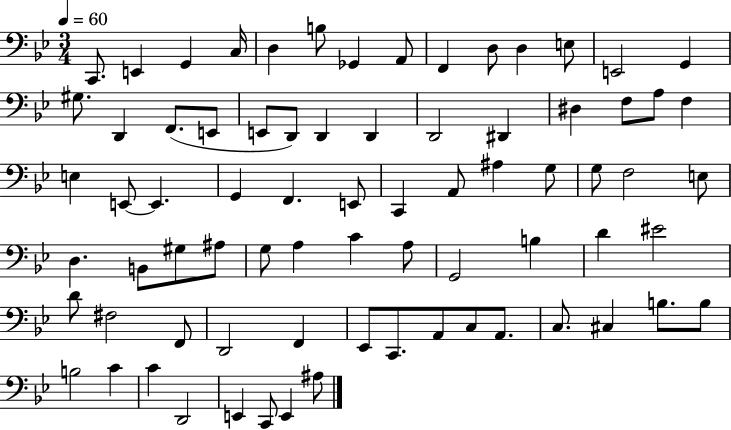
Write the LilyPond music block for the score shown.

{
  \clef bass
  \numericTimeSignature
  \time 3/4
  \key bes \major
  \tempo 4 = 60
  c,8. e,4 g,4 c16 | d4 b8 ges,4 a,8 | f,4 d8 d4 e8 | e,2 g,4 | \break gis8. d,4 f,8.( e,8 | e,8 d,8) d,4 d,4 | d,2 dis,4 | dis4 f8 a8 f4 | \break e4 e,8~ e,4. | g,4 f,4. e,8 | c,4 a,8 ais4 g8 | g8 f2 e8 | \break d4. b,8 gis8 ais8 | g8 a4 c'4 a8 | g,2 b4 | d'4 eis'2 | \break d'8 fis2 f,8 | d,2 f,4 | ees,8 c,8. a,8 c8 a,8. | c8. cis4 b8. b8 | \break b2 c'4 | c'4 d,2 | e,4 c,8 e,4 ais8 | \bar "|."
}